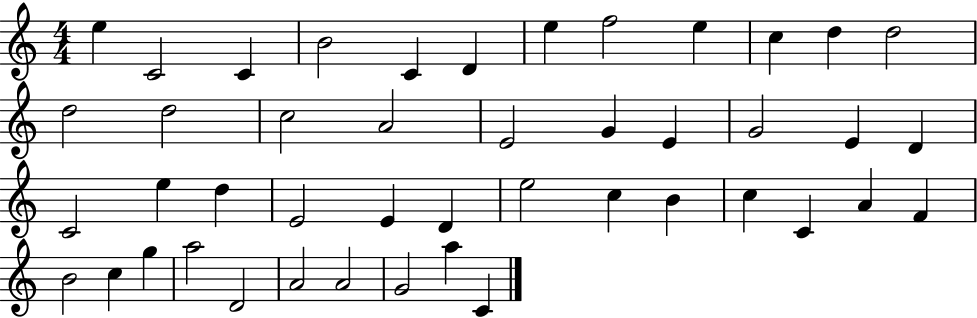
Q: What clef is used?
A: treble